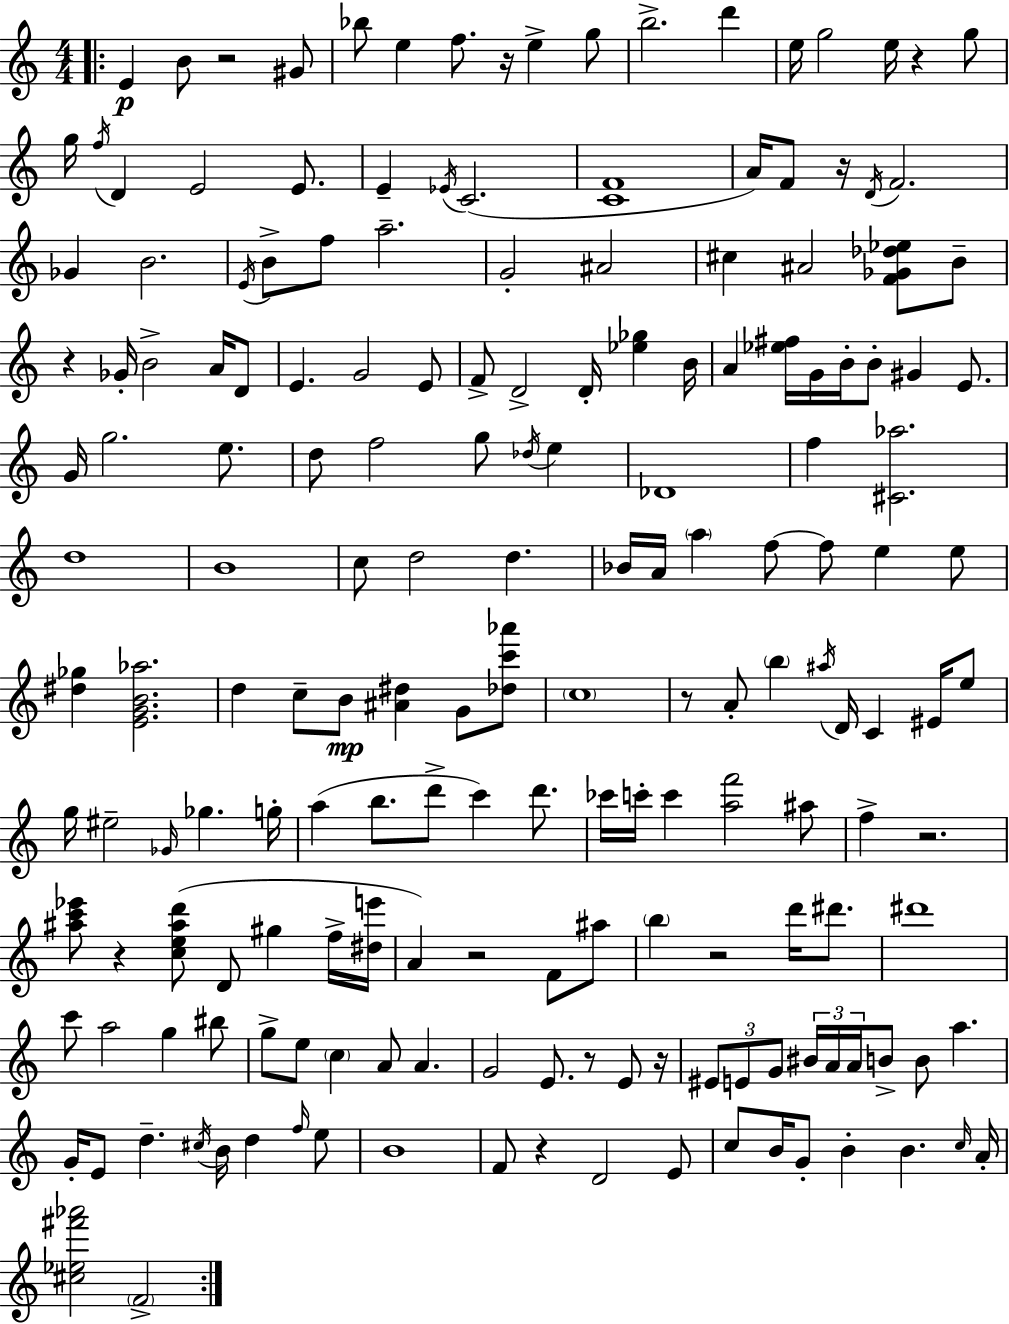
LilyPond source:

{
  \clef treble
  \numericTimeSignature
  \time 4/4
  \key a \minor
  \repeat volta 2 { \bar ".|:" e'4\p b'8 r2 gis'8 | bes''8 e''4 f''8. r16 e''4-> g''8 | b''2.-> d'''4 | e''16 g''2 e''16 r4 g''8 | \break g''16 \acciaccatura { f''16 } d'4 e'2 e'8. | e'4-- \acciaccatura { ees'16 }( c'2. | <c' f'>1 | a'16) f'8 r16 \acciaccatura { d'16 } f'2. | \break ges'4 b'2. | \acciaccatura { e'16 } b'8-> f''8 a''2.-- | g'2-. ais'2 | cis''4 ais'2 <f' ges' des'' ees''>8 b'8-- | \break r4 ges'16-. b'2-> a'16 d'8 | e'4. g'2 e'8 | f'8-> d'2-> d'16-. <ees'' ges''>4 b'16 | a'4 <ees'' fis''>16 g'16 b'16-. b'8-. gis'4 e'8. | \break g'16 g''2. e''8. | d''8 f''2 g''8 \acciaccatura { des''16 } e''4 | des'1 | f''4 <cis' aes''>2. | \break d''1 | b'1 | c''8 d''2 d''4. | bes'16 a'16 \parenthesize a''4 f''8~ f''8 e''4 e''8 | \break <dis'' ges''>4 <e' g' b' aes''>2. | d''4 c''8-- b'8\mp <ais' dis''>4 g'8 <des'' c''' aes'''>8 | \parenthesize c''1 | r8 a'8-. \parenthesize b''4 \acciaccatura { ais''16 } d'16 c'4 eis'16 e''8 | \break g''16 eis''2-- \grace { ges'16 } ges''4. g''16-. | a''4( b''8. d'''8-> c'''4) d'''8. | ces'''16 c'''16-. c'''4 <a'' f'''>2 ais''8 | f''4-> r2. | \break <ais'' c''' ees'''>8 r4 <c'' e'' ais'' d'''>8( d'8 gis''4 f''16-> <dis'' e'''>16 | a'4) r2 f'8 ais''8 | \parenthesize b''4 r2 d'''16 dis'''8. | dis'''1 | \break c'''8 a''2 g''4 bis''8 | g''8-> e''8 \parenthesize c''4 a'8 a'4. | g'2 e'8. r8 e'8 r16 | \tuplet 3/2 { eis'8 e'8 g'8 } \tuplet 3/2 { bis'16 a'16 a'16 } b'8-> b'8 a''4. | \break g'16-. e'8 d''4.-- \acciaccatura { cis''16 } b'16 d''4 \grace { f''16 } e''8 | b'1 | f'8 r4 d'2 e'8 | c''8 b'16 g'8-. b'4-. b'4. \grace { c''16 } a'16-. | \break <cis'' ees'' fis''' aes'''>2 \parenthesize f'2-> | }
}